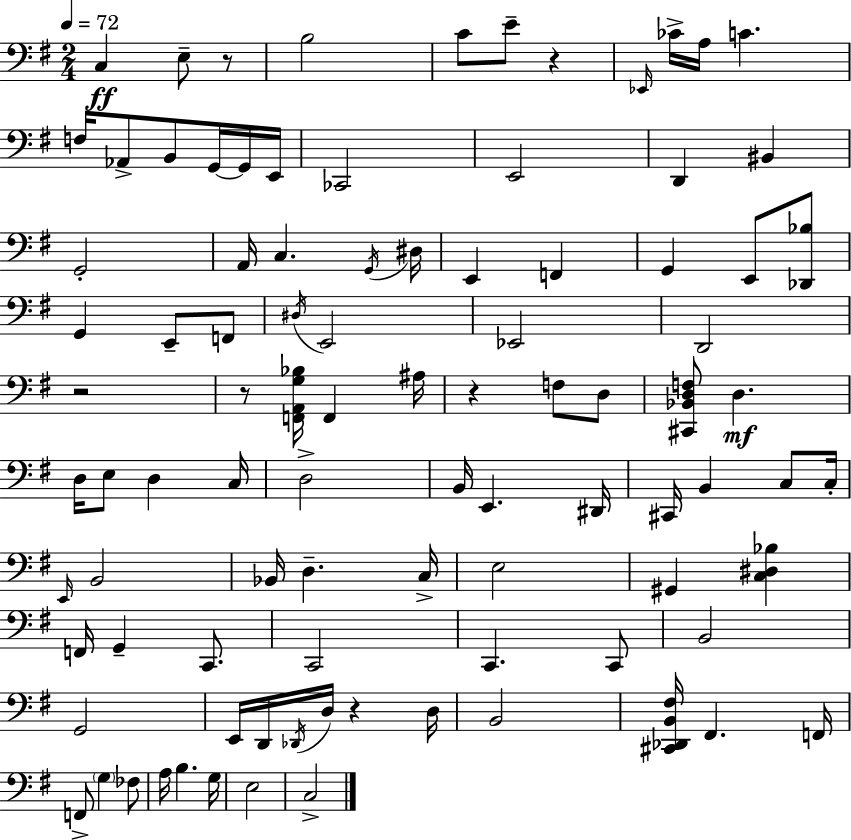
{
  \clef bass
  \numericTimeSignature
  \time 2/4
  \key e \minor
  \tempo 4 = 72
  c4\ff e8-- r8 | b2 | c'8 e'8-- r4 | \grace { ees,16 } ces'16-> a16 c'4. | \break f16 aes,8-> b,8 g,16~ g,16 e,16 | ces,2 | e,2 | d,4 bis,4 | \break g,2-. | a,16 c4. \acciaccatura { g,16 } dis16 | e,4 f,4 | g,4 e,8 <des, bes>8 | \break g,4 e,8-- f,8 | \acciaccatura { dis16 } e,2 | ees,2 | d,2 | \break r2 | r8 <f, a, g bes>16 f,4 ais16 | r4 f8 d8 | <cis, bes, d f>8 d4.\mf | \break d16 e8 d4 c16 | d2-> | b,16 e,4. dis,16 | cis,16 b,4 c8 c16-. | \break \grace { e,16 } b,2 | bes,16 d4.-- c16-> | e2 | gis,4 <c dis bes>4 | \break f,16 g,4-- c,8. | c,2 | c,4. c,8 | b,2 | \break g,2 | e,16 d,16 \acciaccatura { des,16 } d16 r4 d16 | b,2 | <cis, des, b, fis>16 fis,4. f,16 | \break f,8-> \parenthesize g4 fes8 | a16 b4. g16 | e2 | c2-> | \break \bar "|."
}